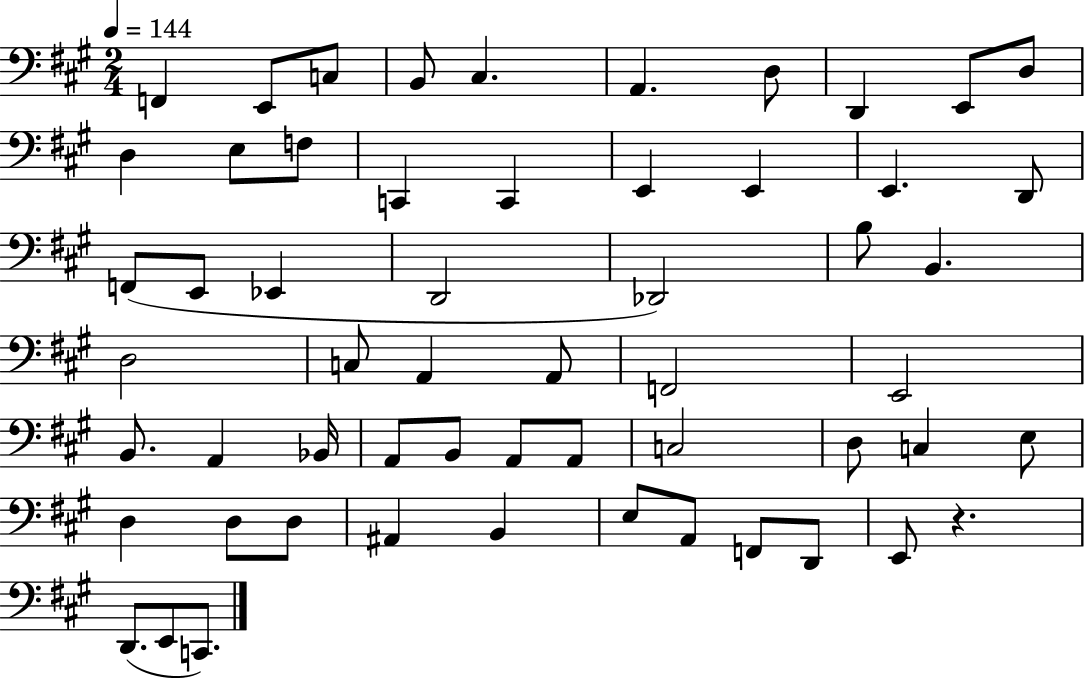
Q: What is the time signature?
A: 2/4